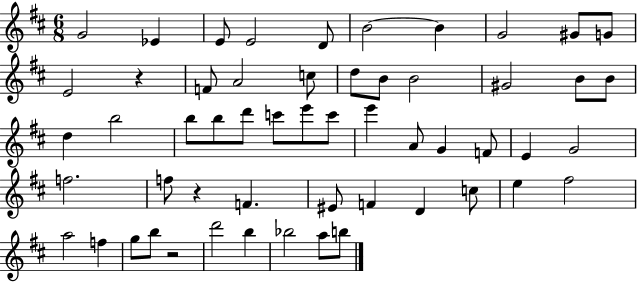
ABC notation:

X:1
T:
M:6/8
L:1/8
K:D
G4 _E2 | E E4 D | B4- B2 | G4 ^G =G |
E4 z2 | =F A4 =c | d B B4 | ^G4 B B |
d2 b4 | b b d' =c' e' =c' | e'2 A G2 =F | E2 G4 |
=f6 | =f z2 =F3 | ^E =F2 D2 =c | e2 f4 |
a4 =f2 | g b z4 | d'4 b2 | _b4 a =b |]